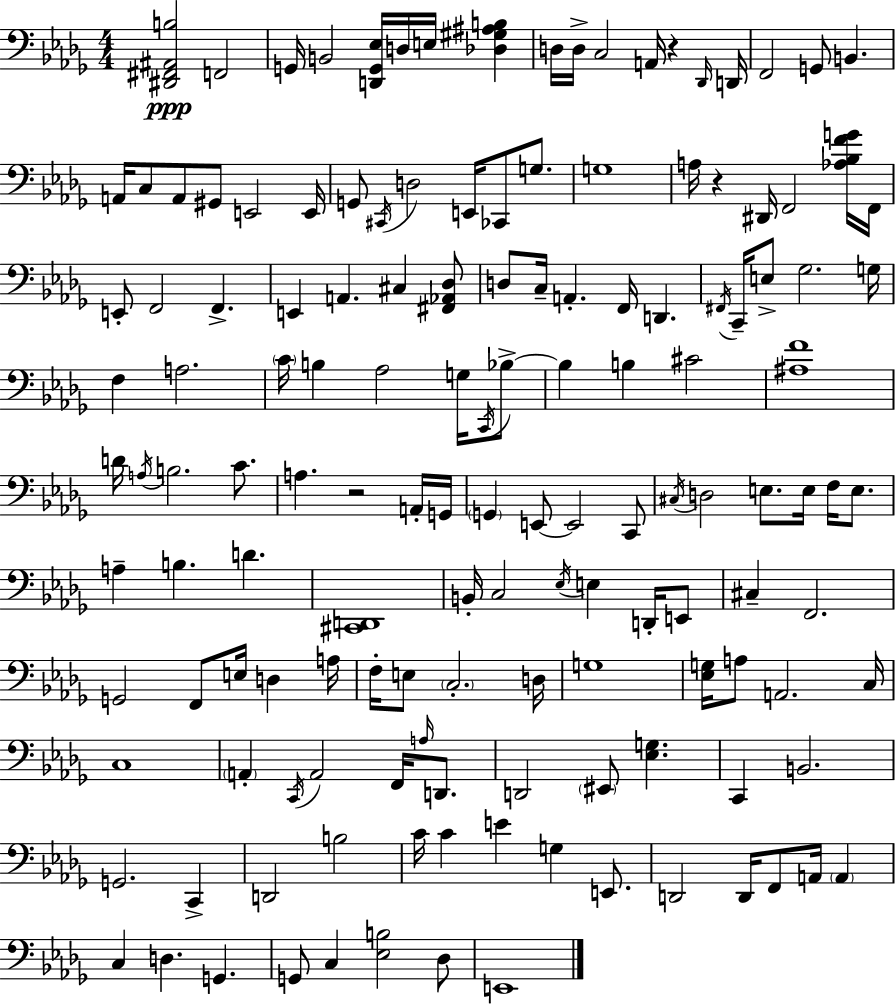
[D#2,F#2,A#2,B3]/h F2/h G2/s B2/h [D2,G2,Eb3]/s D3/s E3/s [Db3,G#3,A#3,B3]/q D3/s D3/s C3/h A2/s R/q {Db2/s} D2/s F2/h G2/e B2/q. A2/s C3/e A2/e G#2/e E2/h E2/s G2/e {C#2/s} D3/h E2/s Cb2/e G3/e. G3/w A3/s R/q D#2/s F2/h [Ab3,Bb3,F4,G4]/s F2/s E2/e F2/h F2/q. E2/q A2/q. C#3/q [F#2,Ab2,Db3]/e D3/e C3/s A2/q. F2/s D2/q. {F#2/s} C2/s E3/e Gb3/h. G3/s F3/q A3/h. C4/s B3/q Ab3/h G3/s {C2/s} Bb3/e Bb3/q B3/q C#4/h [A#3,F4]/w D4/s {A3/s} B3/h. C4/e. A3/q. R/h A2/s G2/s G2/q E2/e E2/h C2/e {C#3/s} D3/h E3/e. E3/s F3/s E3/e. A3/q B3/q. D4/q. [C#2,D2]/w B2/s C3/h {Eb3/s} E3/q D2/s E2/e C#3/q F2/h. G2/h F2/e E3/s D3/q A3/s F3/s E3/e C3/h. D3/s G3/w [Eb3,G3]/s A3/e A2/h. C3/s C3/w A2/q {C2/s} A2/h F2/s {A3/s} D2/e. D2/h E#2/e [Eb3,G3]/q. C2/q B2/h. G2/h. C2/q D2/h B3/h C4/s C4/q E4/q G3/q E2/e. D2/h D2/s F2/e A2/s A2/q C3/q D3/q. G2/q. G2/e C3/q [Eb3,B3]/h Db3/e E2/w